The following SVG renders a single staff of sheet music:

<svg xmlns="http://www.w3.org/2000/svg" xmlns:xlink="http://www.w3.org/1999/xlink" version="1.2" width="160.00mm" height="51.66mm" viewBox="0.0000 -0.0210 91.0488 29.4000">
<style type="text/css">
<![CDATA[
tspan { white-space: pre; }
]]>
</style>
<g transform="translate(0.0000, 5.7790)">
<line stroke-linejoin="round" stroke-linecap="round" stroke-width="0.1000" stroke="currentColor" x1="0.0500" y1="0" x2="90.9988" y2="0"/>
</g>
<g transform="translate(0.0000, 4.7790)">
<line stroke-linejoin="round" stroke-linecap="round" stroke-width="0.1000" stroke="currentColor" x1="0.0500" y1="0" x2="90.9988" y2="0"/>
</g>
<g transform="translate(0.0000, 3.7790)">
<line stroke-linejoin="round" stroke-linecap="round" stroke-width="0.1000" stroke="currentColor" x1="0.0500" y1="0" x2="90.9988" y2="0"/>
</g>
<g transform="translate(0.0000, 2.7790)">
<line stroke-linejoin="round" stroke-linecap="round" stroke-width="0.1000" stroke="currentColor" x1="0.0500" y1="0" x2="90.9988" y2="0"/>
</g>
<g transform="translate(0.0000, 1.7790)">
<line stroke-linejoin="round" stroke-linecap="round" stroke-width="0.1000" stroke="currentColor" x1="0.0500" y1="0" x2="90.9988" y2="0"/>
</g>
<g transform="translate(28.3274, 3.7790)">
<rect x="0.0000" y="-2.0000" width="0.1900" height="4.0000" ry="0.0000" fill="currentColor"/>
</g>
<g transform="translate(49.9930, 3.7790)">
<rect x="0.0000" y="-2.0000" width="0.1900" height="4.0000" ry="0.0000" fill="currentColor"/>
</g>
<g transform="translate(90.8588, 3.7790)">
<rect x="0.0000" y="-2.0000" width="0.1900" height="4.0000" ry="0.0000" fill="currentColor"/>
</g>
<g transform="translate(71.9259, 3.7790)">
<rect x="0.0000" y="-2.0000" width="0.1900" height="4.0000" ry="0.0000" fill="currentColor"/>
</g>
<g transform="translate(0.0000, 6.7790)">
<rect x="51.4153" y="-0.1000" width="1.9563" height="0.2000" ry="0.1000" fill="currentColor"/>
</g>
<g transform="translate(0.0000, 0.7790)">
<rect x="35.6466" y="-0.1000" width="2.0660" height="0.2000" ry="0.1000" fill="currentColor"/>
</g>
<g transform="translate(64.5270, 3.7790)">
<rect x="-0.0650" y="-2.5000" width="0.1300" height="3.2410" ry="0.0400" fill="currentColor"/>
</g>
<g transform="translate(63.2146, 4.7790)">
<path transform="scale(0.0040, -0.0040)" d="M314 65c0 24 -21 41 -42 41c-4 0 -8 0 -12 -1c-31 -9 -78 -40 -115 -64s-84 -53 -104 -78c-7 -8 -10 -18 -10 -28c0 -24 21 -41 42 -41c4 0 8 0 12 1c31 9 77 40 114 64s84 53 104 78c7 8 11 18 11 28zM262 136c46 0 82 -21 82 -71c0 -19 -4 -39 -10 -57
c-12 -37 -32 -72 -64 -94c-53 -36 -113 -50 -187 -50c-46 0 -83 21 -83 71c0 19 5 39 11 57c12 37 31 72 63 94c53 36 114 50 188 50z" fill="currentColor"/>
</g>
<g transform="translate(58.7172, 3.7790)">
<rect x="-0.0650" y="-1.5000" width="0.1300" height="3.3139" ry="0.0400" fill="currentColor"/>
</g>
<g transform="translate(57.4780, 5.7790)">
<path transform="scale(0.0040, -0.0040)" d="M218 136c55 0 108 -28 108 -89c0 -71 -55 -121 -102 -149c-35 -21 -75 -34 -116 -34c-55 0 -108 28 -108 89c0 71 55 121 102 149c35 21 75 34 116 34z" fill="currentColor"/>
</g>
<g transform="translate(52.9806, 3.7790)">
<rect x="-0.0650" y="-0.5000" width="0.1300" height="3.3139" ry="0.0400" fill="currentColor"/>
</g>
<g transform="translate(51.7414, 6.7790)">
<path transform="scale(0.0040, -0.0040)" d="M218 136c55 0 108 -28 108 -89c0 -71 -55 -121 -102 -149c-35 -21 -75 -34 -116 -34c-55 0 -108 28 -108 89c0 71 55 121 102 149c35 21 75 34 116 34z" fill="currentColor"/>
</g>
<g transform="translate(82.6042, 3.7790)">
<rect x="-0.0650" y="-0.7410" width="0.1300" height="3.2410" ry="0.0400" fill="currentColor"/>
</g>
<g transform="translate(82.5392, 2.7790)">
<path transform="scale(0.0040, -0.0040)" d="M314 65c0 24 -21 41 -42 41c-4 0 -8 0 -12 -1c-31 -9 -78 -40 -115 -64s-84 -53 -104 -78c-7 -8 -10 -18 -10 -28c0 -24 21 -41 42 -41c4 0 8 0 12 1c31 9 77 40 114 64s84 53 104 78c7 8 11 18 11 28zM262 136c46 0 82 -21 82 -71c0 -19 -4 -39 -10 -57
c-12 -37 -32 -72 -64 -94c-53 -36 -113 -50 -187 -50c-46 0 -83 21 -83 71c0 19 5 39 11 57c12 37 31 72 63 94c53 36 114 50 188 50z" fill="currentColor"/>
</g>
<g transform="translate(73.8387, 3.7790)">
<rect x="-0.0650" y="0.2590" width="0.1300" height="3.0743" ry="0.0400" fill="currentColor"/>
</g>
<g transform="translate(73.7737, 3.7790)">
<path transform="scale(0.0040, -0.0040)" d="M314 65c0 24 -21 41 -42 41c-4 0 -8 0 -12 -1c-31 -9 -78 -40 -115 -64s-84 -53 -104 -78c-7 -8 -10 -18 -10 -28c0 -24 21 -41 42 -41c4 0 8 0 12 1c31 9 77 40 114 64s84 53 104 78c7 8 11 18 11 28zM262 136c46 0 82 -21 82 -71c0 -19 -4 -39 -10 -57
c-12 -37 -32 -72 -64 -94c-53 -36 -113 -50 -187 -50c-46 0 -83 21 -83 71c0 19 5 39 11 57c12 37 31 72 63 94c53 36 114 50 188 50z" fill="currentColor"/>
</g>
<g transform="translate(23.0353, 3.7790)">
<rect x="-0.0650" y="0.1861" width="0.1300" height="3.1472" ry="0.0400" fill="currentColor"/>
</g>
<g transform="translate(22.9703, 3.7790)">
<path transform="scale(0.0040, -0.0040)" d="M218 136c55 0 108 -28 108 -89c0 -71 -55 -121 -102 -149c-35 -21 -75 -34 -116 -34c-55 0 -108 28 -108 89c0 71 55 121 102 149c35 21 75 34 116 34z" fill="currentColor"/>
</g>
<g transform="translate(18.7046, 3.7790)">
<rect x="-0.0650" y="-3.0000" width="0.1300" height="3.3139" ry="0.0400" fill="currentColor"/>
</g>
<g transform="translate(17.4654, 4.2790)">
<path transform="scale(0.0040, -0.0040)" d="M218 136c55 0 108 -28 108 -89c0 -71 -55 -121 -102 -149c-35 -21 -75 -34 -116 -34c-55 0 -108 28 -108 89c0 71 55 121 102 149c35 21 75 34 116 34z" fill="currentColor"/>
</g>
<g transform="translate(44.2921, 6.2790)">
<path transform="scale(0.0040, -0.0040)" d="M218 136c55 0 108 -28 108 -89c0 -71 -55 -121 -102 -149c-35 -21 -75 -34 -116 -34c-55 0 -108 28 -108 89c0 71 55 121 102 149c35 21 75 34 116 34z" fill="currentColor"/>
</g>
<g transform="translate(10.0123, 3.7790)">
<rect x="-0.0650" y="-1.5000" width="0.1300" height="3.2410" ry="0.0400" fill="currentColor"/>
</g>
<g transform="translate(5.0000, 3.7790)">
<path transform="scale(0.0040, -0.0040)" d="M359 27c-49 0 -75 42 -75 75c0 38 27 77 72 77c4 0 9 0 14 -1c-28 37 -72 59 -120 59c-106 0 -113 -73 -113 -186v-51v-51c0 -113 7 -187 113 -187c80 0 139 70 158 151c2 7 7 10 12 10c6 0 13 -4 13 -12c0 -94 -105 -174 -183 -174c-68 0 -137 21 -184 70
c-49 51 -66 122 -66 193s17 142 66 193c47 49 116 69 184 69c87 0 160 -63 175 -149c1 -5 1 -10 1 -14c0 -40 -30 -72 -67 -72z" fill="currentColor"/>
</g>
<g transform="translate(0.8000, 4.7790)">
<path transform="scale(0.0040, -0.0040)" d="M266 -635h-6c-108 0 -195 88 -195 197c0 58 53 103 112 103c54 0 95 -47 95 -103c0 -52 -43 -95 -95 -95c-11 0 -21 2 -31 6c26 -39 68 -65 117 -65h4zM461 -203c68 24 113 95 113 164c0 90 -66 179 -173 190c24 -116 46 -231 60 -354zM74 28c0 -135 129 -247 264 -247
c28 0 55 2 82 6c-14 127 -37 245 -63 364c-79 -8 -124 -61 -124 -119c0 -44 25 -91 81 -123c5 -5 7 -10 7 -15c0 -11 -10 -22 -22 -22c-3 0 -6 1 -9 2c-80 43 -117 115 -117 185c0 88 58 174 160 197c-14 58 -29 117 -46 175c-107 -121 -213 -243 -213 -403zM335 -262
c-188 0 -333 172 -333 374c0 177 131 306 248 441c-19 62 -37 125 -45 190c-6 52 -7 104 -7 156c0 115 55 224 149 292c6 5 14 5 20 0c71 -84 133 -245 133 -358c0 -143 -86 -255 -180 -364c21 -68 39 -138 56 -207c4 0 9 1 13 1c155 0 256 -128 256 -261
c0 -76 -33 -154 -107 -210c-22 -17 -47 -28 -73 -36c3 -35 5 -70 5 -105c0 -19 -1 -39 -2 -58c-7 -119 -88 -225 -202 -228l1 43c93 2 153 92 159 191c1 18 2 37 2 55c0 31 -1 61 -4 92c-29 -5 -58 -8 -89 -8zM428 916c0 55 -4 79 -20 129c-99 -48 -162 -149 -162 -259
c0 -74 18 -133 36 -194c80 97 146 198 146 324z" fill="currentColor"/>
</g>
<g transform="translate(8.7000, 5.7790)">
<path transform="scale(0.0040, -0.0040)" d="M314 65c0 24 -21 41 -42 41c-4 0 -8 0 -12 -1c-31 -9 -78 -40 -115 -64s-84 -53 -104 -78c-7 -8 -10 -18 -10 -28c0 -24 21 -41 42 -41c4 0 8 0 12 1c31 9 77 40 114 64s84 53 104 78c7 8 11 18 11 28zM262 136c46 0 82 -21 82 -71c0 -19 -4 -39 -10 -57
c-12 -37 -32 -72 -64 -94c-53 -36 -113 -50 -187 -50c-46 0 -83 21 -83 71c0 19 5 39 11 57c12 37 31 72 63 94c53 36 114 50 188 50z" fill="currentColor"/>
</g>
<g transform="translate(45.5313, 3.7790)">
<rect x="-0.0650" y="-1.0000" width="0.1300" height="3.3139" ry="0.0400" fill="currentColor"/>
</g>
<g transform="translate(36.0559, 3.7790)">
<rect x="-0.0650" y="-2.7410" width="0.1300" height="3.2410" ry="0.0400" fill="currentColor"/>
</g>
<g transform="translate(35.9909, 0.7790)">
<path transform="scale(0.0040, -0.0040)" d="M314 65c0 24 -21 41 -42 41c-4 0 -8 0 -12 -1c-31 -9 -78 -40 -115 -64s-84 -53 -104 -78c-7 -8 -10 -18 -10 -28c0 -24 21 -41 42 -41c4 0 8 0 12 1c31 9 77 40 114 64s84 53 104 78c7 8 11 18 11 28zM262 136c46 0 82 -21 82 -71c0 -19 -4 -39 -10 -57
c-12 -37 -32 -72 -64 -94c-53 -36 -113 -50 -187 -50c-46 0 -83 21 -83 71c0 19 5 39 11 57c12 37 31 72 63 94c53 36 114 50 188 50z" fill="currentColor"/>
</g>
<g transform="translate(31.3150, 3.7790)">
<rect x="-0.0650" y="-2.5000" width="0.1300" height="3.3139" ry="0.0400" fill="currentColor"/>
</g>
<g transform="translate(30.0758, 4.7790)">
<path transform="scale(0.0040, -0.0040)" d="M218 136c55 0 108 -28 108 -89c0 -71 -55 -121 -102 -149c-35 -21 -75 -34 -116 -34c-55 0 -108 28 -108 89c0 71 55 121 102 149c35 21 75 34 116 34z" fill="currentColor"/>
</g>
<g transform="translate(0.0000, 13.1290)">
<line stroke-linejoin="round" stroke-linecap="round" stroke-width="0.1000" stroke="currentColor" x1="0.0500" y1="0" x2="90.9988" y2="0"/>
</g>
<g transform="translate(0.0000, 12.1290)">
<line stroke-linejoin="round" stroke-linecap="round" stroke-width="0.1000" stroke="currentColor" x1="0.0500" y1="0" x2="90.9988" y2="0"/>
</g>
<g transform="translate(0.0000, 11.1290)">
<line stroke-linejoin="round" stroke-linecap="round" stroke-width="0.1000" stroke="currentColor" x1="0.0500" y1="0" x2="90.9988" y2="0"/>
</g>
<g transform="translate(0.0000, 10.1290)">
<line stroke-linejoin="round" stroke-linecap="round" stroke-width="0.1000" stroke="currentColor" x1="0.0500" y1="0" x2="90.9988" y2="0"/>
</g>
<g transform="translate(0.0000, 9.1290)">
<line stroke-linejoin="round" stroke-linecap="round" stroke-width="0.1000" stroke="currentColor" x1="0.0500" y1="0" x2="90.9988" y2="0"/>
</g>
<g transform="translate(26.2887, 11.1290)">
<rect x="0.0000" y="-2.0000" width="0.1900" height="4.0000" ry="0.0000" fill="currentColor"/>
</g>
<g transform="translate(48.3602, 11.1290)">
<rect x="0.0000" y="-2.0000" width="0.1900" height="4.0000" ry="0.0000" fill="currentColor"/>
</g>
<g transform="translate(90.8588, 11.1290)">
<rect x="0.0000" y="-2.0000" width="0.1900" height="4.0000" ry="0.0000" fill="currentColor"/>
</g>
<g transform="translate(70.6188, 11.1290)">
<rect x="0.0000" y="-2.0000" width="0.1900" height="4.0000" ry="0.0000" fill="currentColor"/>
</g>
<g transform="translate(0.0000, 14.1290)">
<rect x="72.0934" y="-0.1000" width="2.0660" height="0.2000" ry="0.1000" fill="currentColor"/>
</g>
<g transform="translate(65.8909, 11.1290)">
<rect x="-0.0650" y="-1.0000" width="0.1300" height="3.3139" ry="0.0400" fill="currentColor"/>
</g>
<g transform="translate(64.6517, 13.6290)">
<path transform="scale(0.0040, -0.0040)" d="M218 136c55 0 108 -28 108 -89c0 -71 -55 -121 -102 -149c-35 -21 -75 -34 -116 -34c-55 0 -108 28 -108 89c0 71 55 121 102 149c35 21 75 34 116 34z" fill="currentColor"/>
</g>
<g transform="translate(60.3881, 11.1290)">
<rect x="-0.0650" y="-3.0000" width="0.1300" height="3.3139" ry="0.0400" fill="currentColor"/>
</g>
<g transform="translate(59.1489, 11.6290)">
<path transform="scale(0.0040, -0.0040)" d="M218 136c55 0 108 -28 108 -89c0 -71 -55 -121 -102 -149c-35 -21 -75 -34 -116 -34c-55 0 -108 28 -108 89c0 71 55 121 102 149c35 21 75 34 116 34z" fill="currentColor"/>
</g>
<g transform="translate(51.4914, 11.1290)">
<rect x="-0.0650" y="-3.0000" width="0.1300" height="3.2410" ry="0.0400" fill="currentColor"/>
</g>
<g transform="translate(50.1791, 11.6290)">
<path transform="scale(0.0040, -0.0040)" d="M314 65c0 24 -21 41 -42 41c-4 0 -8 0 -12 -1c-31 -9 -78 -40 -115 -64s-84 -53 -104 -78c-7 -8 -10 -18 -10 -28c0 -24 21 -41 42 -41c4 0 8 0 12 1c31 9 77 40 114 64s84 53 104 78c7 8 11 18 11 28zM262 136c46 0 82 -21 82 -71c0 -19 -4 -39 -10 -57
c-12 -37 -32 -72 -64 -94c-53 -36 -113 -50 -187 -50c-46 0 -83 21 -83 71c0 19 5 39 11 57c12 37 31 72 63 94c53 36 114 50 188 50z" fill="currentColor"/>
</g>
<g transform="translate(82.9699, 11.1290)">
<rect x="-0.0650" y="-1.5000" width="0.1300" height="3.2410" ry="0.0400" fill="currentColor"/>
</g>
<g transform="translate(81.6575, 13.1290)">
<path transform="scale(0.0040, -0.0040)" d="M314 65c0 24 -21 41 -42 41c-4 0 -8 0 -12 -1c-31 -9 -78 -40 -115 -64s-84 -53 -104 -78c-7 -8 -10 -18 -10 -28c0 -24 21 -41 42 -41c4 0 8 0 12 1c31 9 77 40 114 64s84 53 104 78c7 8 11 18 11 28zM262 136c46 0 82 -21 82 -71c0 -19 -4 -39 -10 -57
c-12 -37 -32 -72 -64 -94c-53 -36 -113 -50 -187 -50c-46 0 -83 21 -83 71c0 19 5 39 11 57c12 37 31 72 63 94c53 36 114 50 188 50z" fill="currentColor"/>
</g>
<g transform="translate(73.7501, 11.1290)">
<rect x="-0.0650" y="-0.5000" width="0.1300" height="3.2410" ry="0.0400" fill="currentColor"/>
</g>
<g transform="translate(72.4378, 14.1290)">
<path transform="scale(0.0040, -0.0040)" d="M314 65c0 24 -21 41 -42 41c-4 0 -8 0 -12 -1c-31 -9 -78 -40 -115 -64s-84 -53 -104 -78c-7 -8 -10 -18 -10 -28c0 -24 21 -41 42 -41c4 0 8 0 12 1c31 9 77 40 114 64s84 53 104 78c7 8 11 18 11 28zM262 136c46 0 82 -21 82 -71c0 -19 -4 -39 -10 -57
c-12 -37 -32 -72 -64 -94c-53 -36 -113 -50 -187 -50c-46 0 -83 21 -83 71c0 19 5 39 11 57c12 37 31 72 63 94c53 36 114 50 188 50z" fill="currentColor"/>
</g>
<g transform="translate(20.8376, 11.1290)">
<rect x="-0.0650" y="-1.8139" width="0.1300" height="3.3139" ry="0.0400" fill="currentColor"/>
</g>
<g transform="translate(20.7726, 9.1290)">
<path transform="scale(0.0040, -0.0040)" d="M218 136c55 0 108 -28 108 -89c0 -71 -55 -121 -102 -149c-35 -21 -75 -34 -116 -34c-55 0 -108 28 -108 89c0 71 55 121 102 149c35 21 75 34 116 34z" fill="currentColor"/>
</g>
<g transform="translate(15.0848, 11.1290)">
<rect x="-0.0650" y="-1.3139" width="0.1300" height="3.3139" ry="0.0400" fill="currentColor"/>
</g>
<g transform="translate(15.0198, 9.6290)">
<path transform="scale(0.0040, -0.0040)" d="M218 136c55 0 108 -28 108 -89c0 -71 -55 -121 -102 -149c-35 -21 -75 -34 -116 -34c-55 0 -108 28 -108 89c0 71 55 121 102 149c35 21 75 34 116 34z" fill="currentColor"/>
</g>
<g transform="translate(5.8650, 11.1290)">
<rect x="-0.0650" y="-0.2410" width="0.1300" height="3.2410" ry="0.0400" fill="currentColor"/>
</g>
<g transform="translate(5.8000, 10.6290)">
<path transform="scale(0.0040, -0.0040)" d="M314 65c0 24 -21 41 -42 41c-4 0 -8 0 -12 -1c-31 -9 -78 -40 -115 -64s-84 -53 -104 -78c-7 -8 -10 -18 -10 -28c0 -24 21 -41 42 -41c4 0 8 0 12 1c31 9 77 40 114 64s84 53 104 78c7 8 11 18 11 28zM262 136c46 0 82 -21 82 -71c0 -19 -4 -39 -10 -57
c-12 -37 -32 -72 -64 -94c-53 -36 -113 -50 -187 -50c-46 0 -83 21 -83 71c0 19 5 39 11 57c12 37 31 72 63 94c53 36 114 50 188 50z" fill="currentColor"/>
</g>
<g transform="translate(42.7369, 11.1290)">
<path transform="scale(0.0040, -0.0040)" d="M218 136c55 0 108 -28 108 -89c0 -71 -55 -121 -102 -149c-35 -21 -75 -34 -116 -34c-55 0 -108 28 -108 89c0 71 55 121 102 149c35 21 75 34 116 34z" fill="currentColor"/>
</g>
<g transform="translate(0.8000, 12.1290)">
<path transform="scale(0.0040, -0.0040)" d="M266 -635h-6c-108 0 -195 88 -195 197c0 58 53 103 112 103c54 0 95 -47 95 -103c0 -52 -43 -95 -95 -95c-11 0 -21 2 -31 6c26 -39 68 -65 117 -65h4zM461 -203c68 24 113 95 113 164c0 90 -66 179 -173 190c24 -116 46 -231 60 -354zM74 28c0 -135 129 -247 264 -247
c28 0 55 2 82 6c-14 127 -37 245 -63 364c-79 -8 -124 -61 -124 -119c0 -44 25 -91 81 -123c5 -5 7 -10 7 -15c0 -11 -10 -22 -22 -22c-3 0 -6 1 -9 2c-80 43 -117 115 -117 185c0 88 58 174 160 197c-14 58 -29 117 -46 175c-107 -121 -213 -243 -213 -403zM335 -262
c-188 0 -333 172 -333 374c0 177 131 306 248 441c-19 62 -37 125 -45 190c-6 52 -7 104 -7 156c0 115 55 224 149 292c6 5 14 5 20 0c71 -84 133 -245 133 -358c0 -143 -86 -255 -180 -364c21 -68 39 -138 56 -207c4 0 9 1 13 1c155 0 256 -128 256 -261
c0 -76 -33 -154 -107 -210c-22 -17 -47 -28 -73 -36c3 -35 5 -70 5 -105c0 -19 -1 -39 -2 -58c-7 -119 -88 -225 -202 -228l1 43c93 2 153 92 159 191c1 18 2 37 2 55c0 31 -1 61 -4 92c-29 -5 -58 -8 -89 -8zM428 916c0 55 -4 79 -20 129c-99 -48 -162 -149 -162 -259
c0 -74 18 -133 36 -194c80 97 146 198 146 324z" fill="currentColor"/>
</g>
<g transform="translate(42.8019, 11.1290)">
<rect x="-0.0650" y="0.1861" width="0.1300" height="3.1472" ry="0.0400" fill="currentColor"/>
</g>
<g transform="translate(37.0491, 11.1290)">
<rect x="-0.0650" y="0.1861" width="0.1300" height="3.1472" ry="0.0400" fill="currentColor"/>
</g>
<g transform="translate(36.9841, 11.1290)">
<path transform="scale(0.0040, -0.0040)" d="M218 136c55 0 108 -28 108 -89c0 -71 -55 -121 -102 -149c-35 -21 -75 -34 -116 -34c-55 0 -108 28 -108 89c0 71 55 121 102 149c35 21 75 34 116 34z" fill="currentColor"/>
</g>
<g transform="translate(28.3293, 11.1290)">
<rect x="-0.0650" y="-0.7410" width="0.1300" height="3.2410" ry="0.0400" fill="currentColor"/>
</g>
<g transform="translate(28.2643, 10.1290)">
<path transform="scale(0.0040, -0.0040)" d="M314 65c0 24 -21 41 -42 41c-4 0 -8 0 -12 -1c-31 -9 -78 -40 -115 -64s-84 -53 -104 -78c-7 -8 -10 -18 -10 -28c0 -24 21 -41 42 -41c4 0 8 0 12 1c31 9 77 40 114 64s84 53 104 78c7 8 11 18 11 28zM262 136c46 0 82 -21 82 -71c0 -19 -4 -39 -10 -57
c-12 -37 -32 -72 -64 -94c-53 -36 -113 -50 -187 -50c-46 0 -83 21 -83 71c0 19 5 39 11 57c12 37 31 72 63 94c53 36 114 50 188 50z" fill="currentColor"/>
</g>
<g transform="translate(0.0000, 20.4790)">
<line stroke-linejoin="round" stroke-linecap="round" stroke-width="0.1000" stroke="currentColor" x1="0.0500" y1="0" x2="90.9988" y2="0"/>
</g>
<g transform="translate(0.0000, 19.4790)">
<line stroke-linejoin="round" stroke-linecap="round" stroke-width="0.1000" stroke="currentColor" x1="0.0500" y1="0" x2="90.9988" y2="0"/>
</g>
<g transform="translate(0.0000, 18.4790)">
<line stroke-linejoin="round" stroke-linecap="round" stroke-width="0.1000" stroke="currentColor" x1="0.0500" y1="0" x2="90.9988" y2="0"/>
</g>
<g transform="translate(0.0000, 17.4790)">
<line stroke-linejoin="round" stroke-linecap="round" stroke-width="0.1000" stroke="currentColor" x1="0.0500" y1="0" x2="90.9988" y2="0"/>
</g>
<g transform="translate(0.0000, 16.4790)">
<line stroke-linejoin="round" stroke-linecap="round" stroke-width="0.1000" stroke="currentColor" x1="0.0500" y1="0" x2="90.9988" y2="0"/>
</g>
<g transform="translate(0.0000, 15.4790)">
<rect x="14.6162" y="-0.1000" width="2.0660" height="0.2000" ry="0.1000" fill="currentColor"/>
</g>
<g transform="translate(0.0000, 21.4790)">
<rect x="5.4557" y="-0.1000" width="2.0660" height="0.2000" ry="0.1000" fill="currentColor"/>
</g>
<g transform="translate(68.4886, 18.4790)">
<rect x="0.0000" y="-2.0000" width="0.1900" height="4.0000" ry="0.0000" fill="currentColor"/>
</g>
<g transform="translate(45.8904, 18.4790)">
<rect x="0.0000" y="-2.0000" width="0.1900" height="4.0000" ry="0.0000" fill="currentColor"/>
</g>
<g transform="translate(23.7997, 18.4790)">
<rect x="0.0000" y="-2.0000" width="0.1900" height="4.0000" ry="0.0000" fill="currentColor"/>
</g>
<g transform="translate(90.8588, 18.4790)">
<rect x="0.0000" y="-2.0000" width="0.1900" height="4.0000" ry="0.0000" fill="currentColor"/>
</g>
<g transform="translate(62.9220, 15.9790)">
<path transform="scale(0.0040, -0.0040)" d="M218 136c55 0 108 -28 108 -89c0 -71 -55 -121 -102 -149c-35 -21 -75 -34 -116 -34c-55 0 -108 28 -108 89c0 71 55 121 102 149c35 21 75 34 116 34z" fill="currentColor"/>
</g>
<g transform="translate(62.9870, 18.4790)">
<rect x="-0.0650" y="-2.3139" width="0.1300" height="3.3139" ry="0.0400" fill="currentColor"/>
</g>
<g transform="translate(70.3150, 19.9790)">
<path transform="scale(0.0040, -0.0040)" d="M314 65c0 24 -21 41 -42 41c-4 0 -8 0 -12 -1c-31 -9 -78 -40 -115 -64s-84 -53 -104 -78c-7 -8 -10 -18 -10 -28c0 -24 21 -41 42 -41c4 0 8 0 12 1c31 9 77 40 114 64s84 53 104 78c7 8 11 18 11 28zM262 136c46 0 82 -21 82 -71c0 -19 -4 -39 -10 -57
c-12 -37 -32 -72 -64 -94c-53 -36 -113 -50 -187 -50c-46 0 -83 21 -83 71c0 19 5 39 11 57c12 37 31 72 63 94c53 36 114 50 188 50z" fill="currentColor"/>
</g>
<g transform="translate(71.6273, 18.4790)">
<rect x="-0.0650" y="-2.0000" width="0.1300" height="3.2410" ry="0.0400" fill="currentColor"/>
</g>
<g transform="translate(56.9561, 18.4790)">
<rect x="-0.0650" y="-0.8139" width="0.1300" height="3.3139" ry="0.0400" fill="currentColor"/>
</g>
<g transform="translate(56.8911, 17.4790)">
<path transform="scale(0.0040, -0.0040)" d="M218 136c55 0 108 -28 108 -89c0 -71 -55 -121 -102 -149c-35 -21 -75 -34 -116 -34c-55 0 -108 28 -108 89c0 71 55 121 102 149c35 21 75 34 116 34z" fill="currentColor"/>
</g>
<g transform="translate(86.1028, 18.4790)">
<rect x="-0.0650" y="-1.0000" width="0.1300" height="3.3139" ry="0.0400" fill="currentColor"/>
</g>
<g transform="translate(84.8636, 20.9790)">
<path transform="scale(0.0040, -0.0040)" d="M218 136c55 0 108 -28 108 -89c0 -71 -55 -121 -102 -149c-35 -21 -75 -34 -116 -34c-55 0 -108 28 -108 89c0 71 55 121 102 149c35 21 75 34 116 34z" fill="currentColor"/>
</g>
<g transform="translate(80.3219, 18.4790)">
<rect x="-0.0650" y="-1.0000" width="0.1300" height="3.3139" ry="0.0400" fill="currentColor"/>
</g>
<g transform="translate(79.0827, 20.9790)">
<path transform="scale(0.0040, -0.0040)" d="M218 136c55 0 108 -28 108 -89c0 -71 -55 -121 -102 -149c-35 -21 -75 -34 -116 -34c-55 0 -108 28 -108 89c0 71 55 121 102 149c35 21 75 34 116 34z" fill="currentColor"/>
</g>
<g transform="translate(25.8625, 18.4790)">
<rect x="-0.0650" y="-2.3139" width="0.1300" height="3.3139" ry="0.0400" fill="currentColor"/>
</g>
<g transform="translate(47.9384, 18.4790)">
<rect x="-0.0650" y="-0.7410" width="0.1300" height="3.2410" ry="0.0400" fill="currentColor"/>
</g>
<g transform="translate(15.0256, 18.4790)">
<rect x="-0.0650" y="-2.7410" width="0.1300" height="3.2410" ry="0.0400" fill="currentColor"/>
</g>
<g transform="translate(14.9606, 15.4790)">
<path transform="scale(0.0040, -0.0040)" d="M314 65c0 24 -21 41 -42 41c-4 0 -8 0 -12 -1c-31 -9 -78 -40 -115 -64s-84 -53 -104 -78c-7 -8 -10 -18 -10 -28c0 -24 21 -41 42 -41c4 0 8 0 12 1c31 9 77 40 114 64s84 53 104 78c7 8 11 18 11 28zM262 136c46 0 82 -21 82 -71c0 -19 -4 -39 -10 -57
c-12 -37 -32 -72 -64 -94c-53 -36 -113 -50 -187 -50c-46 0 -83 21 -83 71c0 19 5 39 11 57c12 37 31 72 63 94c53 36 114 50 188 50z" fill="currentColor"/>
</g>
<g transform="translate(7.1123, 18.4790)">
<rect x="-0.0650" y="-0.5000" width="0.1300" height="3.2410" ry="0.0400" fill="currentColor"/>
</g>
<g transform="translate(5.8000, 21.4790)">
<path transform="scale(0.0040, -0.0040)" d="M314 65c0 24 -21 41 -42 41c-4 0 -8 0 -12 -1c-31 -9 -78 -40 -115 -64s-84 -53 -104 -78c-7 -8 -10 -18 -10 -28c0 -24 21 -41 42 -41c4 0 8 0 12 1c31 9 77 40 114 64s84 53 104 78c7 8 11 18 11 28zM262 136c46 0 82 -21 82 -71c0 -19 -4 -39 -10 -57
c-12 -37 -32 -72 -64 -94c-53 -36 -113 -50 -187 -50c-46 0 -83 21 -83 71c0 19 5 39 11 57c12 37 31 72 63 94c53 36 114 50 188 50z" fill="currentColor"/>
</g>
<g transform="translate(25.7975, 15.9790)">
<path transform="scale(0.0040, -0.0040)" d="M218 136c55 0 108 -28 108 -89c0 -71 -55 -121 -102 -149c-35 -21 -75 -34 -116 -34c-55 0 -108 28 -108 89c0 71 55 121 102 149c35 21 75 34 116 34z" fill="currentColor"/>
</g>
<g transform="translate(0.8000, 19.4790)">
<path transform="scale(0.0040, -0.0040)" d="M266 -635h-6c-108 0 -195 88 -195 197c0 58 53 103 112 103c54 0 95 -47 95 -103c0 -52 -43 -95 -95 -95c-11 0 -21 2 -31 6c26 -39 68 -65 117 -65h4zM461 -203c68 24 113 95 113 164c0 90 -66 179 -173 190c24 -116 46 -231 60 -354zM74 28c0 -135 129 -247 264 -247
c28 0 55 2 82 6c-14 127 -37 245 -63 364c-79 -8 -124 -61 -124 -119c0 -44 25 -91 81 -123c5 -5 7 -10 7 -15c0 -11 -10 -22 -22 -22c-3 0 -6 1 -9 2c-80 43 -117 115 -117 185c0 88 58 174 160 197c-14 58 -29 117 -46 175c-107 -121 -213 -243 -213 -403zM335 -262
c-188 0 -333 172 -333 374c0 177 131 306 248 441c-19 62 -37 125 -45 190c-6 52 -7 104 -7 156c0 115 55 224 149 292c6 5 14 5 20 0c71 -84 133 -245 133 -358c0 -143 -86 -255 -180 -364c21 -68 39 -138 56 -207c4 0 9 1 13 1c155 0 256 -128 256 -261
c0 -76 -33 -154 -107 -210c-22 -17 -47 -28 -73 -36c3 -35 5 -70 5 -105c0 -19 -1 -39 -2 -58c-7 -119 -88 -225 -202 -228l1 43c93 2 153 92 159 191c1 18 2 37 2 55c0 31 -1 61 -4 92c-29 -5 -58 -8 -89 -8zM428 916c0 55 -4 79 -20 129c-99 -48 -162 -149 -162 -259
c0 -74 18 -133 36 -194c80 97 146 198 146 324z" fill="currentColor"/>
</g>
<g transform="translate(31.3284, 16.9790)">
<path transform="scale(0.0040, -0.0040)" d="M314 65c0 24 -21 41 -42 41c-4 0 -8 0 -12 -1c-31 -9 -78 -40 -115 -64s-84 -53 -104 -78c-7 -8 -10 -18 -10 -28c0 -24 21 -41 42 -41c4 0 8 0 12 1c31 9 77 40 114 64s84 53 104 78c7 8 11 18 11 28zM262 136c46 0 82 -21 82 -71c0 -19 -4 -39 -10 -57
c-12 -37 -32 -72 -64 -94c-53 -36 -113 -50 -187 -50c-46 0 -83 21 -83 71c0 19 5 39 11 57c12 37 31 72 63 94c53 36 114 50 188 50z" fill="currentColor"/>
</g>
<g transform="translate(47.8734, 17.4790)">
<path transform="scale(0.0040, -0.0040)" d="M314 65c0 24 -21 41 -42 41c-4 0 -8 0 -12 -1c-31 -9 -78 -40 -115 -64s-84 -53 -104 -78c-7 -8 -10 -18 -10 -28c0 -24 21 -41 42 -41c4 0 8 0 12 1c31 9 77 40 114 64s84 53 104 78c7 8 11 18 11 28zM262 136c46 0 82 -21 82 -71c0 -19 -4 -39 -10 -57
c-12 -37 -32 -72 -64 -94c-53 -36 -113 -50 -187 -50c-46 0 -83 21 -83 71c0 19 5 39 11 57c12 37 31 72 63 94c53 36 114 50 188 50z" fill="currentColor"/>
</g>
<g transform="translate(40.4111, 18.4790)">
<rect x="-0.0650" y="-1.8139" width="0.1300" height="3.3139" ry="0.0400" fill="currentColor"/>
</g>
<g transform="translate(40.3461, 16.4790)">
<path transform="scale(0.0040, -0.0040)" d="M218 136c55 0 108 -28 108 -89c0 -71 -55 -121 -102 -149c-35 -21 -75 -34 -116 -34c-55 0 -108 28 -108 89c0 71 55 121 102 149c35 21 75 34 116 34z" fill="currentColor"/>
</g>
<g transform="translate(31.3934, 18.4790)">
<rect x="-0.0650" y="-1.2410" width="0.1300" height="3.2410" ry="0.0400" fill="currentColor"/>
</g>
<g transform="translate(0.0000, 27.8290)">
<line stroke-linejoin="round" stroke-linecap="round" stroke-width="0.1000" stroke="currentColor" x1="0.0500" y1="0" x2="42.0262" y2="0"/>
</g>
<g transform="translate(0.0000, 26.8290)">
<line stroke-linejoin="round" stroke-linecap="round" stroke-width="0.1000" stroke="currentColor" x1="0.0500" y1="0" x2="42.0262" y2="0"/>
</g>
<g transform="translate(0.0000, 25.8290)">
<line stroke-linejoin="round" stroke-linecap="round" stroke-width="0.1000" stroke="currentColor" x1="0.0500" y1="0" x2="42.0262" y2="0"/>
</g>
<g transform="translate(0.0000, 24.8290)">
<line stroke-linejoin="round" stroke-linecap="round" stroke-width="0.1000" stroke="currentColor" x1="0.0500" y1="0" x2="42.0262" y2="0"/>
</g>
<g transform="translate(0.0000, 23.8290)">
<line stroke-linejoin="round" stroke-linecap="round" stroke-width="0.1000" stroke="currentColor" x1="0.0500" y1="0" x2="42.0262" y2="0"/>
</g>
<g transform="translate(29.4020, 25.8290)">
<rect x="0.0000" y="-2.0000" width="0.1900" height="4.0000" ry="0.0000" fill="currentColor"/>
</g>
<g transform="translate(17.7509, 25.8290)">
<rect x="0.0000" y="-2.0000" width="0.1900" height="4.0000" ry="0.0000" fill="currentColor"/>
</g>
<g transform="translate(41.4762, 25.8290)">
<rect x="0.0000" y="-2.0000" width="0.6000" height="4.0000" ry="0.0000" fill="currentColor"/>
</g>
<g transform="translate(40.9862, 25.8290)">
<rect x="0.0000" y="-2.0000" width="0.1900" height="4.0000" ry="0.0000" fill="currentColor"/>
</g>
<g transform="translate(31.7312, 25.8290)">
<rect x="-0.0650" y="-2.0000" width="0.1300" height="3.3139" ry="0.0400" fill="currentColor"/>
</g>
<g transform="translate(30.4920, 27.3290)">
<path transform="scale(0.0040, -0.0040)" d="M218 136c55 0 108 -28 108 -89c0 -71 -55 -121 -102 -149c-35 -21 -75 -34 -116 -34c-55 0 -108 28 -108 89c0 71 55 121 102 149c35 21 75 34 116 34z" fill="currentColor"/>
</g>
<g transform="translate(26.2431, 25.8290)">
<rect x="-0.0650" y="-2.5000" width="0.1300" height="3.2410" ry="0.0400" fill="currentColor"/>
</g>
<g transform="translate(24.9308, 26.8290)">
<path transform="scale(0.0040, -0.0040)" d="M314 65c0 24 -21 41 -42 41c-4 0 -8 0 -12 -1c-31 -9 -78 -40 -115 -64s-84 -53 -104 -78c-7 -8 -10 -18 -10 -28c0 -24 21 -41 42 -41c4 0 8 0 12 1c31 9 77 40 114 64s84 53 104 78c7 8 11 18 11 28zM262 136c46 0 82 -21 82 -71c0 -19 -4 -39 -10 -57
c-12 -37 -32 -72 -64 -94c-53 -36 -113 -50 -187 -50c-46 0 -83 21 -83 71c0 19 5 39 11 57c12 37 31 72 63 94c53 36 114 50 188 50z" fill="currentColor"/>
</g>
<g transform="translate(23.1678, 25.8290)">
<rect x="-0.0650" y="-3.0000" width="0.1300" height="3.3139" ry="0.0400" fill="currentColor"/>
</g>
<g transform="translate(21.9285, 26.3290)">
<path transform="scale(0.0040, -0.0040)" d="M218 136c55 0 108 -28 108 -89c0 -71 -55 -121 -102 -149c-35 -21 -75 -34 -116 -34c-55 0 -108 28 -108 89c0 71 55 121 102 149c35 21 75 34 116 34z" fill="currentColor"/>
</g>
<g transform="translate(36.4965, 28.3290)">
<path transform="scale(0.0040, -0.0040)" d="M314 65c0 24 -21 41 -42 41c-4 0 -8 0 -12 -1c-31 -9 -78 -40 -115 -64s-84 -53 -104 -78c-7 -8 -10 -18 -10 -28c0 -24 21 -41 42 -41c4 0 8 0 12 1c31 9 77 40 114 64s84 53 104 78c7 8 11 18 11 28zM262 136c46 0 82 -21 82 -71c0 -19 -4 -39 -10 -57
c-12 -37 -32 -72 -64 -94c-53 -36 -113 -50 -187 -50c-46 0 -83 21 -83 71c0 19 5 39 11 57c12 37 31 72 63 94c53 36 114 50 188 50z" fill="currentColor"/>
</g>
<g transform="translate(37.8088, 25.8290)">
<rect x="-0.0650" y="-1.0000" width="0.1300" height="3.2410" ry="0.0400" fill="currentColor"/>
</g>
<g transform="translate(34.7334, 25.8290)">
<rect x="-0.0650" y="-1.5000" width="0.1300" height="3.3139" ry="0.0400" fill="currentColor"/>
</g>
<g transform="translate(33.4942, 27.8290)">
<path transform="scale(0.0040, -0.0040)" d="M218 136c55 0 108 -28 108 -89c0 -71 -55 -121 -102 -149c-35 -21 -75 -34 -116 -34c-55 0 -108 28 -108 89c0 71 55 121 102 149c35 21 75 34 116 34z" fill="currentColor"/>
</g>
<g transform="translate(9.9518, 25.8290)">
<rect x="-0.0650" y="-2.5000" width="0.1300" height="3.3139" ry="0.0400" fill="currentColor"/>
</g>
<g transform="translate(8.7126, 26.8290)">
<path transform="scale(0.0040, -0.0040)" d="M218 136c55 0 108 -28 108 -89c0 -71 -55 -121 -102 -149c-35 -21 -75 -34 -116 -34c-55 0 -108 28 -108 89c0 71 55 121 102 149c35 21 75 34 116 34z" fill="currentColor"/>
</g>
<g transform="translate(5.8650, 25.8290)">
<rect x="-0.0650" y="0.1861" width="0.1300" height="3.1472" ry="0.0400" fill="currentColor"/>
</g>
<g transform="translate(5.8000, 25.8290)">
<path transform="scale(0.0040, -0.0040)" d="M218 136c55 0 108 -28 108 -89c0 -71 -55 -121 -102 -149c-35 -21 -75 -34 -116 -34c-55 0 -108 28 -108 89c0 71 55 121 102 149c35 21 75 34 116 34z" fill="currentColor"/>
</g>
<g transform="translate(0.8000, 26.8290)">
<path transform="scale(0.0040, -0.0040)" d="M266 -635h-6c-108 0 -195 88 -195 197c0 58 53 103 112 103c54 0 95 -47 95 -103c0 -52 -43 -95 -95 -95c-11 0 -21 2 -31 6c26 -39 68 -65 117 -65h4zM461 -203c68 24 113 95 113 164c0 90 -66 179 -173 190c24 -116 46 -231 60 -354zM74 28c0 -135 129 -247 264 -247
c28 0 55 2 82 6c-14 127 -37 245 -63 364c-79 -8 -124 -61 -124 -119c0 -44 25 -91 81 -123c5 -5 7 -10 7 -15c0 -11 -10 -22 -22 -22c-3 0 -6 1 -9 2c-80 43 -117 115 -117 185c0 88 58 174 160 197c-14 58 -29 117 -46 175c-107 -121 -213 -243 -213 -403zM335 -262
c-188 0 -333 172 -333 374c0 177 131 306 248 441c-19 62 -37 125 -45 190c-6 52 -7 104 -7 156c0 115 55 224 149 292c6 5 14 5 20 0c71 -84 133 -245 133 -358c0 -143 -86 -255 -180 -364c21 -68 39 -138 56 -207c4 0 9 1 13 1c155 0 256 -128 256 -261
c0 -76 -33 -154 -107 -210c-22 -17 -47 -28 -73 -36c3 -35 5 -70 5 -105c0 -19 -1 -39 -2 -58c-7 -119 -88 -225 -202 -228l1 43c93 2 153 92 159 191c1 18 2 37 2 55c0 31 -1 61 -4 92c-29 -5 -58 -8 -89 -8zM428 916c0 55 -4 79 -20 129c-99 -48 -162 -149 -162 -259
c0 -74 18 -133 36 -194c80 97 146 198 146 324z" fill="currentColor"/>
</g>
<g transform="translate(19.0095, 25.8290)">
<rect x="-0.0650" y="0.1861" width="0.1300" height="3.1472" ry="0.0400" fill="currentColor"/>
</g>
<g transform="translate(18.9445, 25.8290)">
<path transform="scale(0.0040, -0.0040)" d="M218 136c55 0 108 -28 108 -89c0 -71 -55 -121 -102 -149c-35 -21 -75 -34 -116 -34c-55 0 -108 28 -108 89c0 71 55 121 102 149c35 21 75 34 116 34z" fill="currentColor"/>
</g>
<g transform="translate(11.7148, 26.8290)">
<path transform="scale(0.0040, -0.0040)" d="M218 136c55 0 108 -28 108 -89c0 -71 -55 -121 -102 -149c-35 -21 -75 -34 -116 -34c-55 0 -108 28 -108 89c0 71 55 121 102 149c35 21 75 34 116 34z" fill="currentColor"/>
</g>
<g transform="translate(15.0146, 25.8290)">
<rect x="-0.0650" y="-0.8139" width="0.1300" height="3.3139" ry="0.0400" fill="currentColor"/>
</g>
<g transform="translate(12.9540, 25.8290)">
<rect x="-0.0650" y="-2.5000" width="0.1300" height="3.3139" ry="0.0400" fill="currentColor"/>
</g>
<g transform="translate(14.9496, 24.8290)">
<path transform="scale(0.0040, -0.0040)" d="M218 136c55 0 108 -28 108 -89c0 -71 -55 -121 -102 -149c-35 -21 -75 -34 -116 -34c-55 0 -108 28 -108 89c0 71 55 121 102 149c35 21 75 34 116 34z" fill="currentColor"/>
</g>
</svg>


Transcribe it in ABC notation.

X:1
T:
M:C
L:1/8
K:C
E4 A2 B2 | G2 a4 D2 | C2 E2 G4 | B4 d4 |
c4 e2 f2 | d4 B2 B2 | A4 A2 D2 | C4 E4 |
C4 a4 | g2 e4 f2 | d4 d2 g2 | F4 D2 D2 |
B2 G2 G2 d2 | B2 A2 G4 | F2 E2 D4 |]